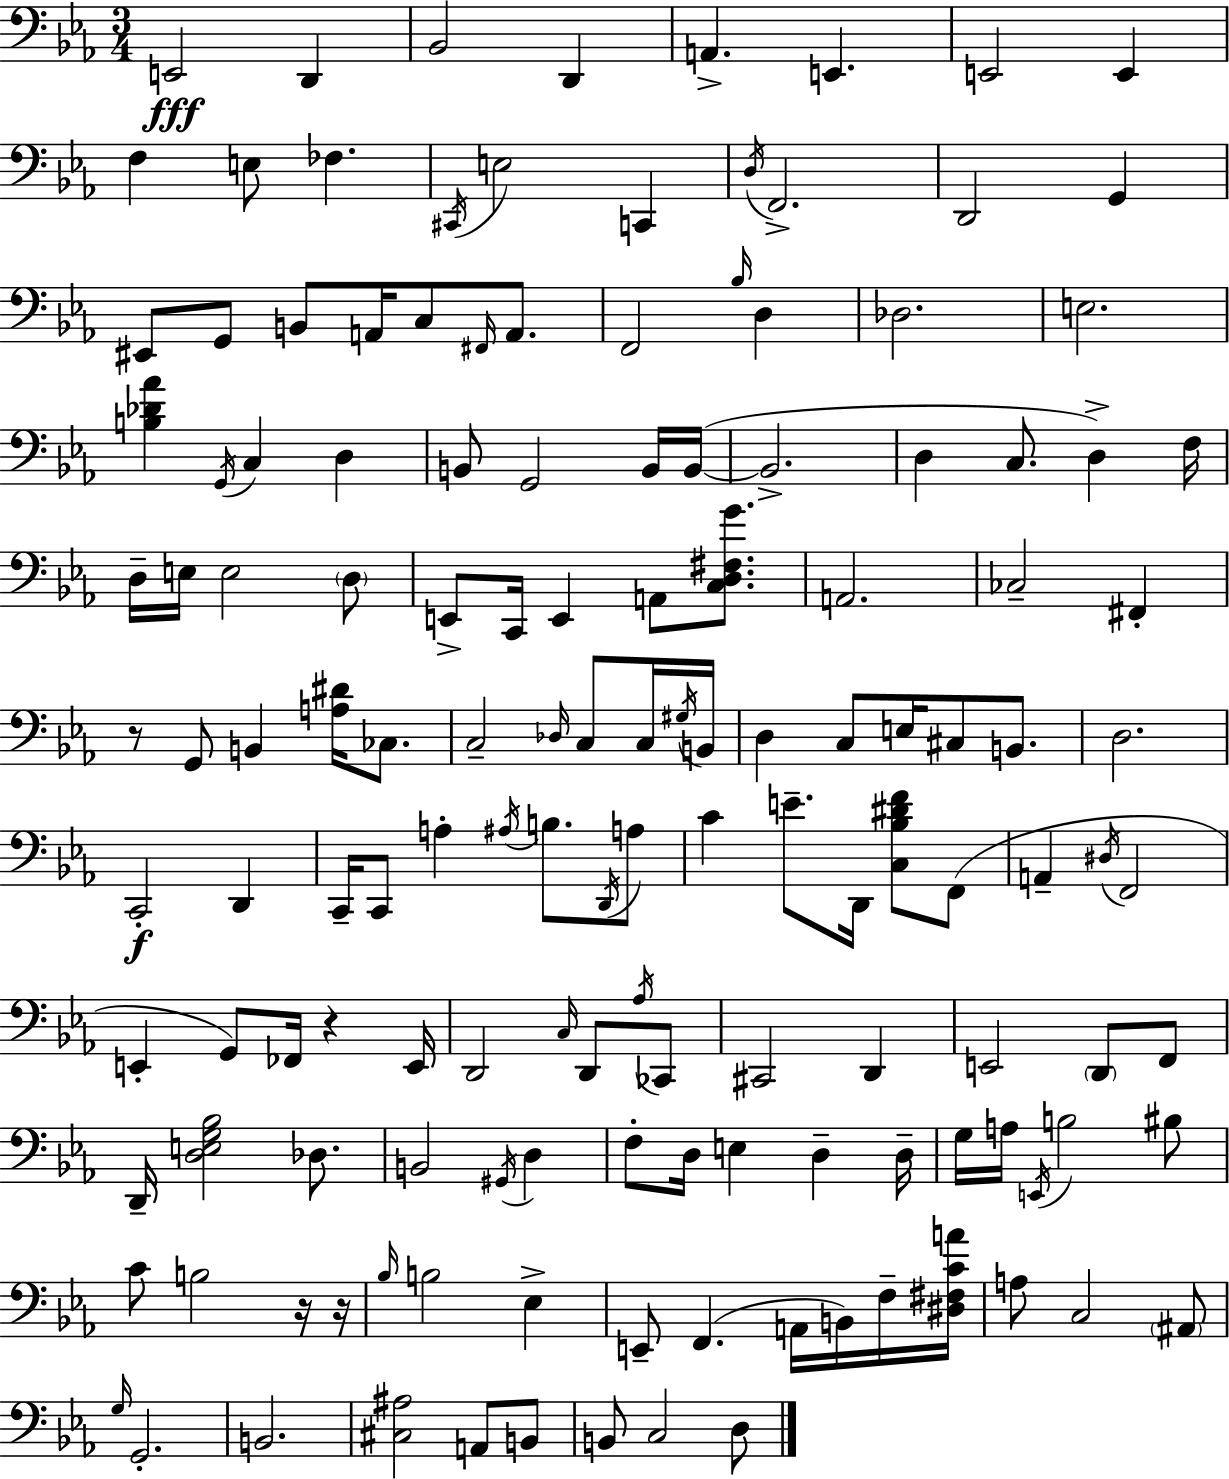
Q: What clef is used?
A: bass